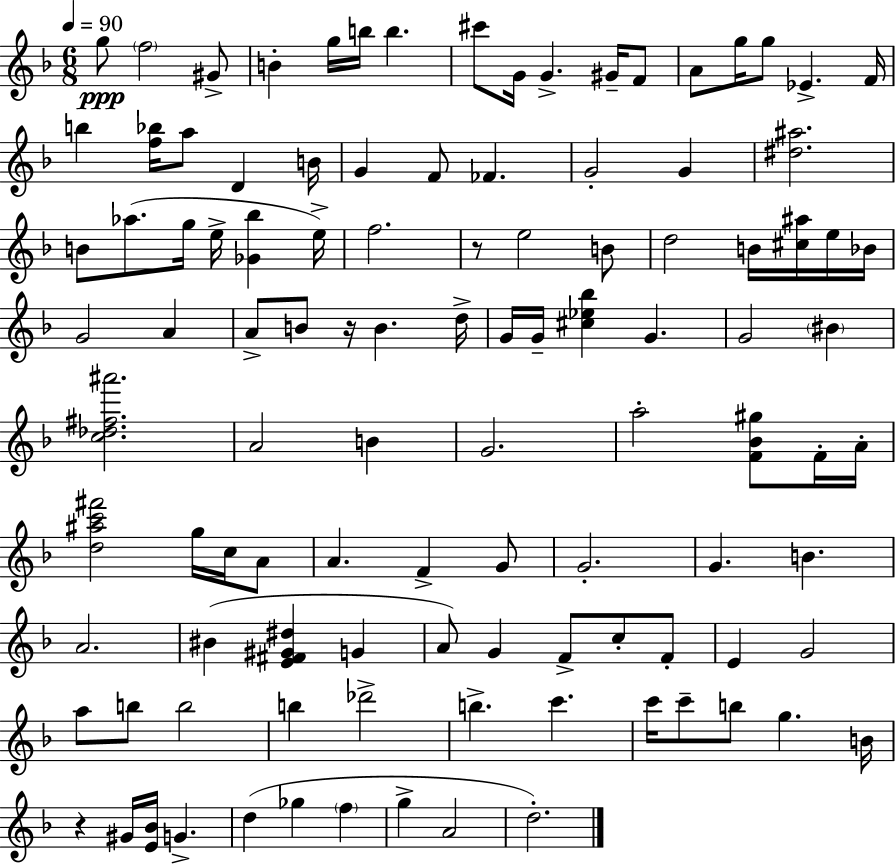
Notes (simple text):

G5/e F5/h G#4/e B4/q G5/s B5/s B5/q. C#6/e G4/s G4/q. G#4/s F4/e A4/e G5/s G5/e Eb4/q. F4/s B5/q [F5,Bb5]/s A5/e D4/q B4/s G4/q F4/e Fb4/q. G4/h G4/q [D#5,A#5]/h. B4/e Ab5/e. G5/s E5/s [Gb4,Bb5]/q E5/s F5/h. R/e E5/h B4/e D5/h B4/s [C#5,A#5]/s E5/s Bb4/s G4/h A4/q A4/e B4/e R/s B4/q. D5/s G4/s G4/s [C#5,Eb5,Bb5]/q G4/q. G4/h B#4/q [C5,Db5,F#5,A#6]/h. A4/h B4/q G4/h. A5/h [F4,Bb4,G#5]/e F4/s A4/s [D5,A#5,C6,F#6]/h G5/s C5/s A4/e A4/q. F4/q G4/e G4/h. G4/q. B4/q. A4/h. B#4/q [E4,F#4,G#4,D#5]/q G4/q A4/e G4/q F4/e C5/e F4/e E4/q G4/h A5/e B5/e B5/h B5/q Db6/h B5/q. C6/q. C6/s C6/e B5/e G5/q. B4/s R/q G#4/s [E4,Bb4]/s G4/q. D5/q Gb5/q F5/q G5/q A4/h D5/h.